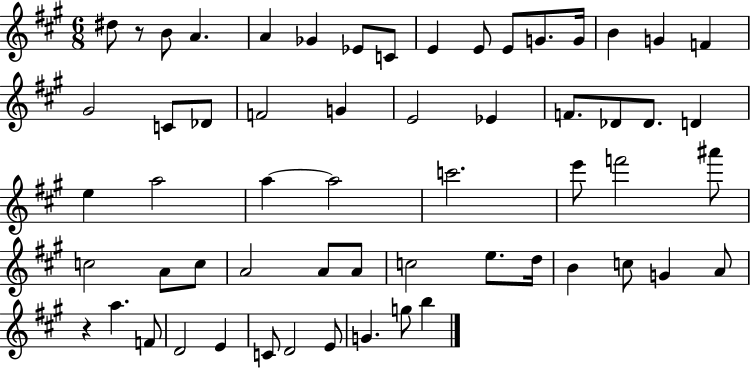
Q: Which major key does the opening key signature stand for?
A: A major